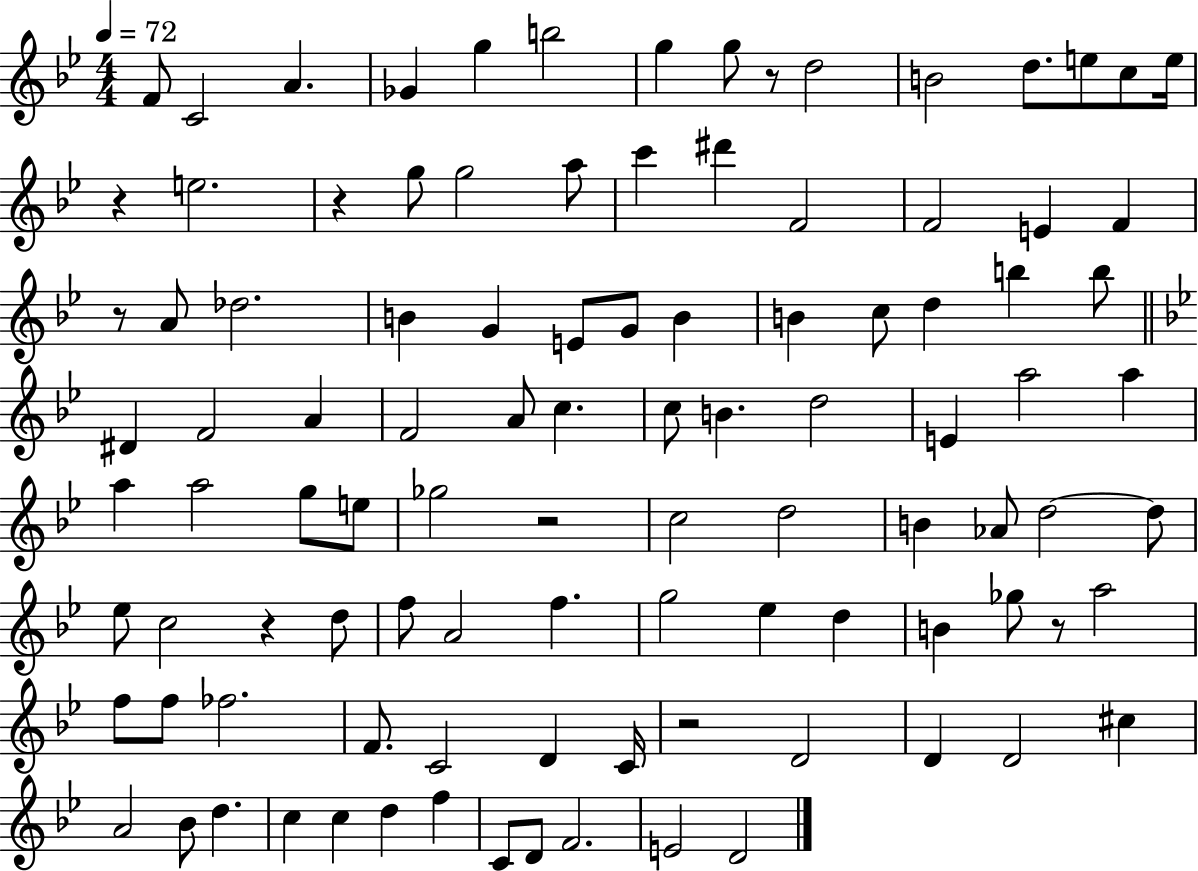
F4/e C4/h A4/q. Gb4/q G5/q B5/h G5/q G5/e R/e D5/h B4/h D5/e. E5/e C5/e E5/s R/q E5/h. R/q G5/e G5/h A5/e C6/q D#6/q F4/h F4/h E4/q F4/q R/e A4/e Db5/h. B4/q G4/q E4/e G4/e B4/q B4/q C5/e D5/q B5/q B5/e D#4/q F4/h A4/q F4/h A4/e C5/q. C5/e B4/q. D5/h E4/q A5/h A5/q A5/q A5/h G5/e E5/e Gb5/h R/h C5/h D5/h B4/q Ab4/e D5/h D5/e Eb5/e C5/h R/q D5/e F5/e A4/h F5/q. G5/h Eb5/q D5/q B4/q Gb5/e R/e A5/h F5/e F5/e Fb5/h. F4/e. C4/h D4/q C4/s R/h D4/h D4/q D4/h C#5/q A4/h Bb4/e D5/q. C5/q C5/q D5/q F5/q C4/e D4/e F4/h. E4/h D4/h